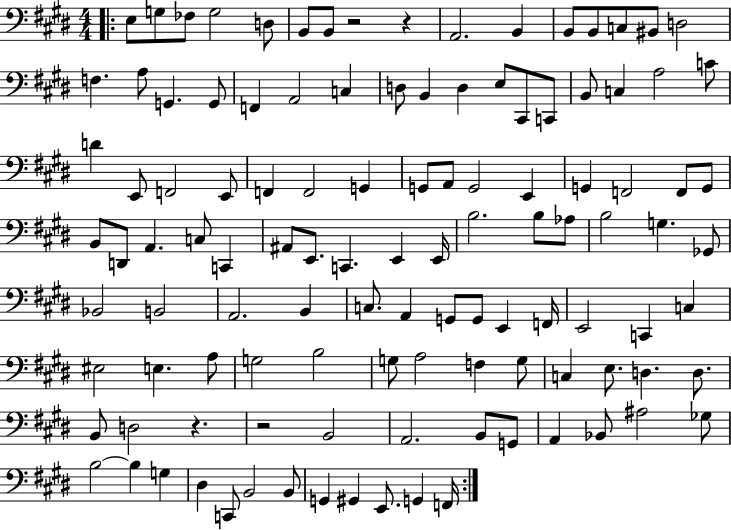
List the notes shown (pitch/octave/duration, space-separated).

E3/e G3/e Fb3/e G3/h D3/e B2/e B2/e R/h R/q A2/h. B2/q B2/e B2/e C3/e B#2/e D3/h F3/q. A3/e G2/q. G2/e F2/q A2/h C3/q D3/e B2/q D3/q E3/e C#2/e C2/e B2/e C3/q A3/h C4/e D4/q E2/e F2/h E2/e F2/q F2/h G2/q G2/e A2/e G2/h E2/q G2/q F2/h F2/e G2/e B2/e D2/e A2/q. C3/e C2/q A#2/e E2/e. C2/q. E2/q E2/s B3/h. B3/e Ab3/e B3/h G3/q. Gb2/e Bb2/h B2/h A2/h. B2/q C3/e. A2/q G2/e G2/e E2/q F2/s E2/h C2/q C3/q E#3/h E3/q. A3/e G3/h B3/h G3/e A3/h F3/q G3/e C3/q E3/e. D3/q. D3/e. B2/e D3/h R/q. R/h B2/h A2/h. B2/e G2/e A2/q Bb2/e A#3/h Gb3/e B3/h B3/q G3/q D#3/q C2/e B2/h B2/e G2/q G#2/q E2/e. G2/q F2/s